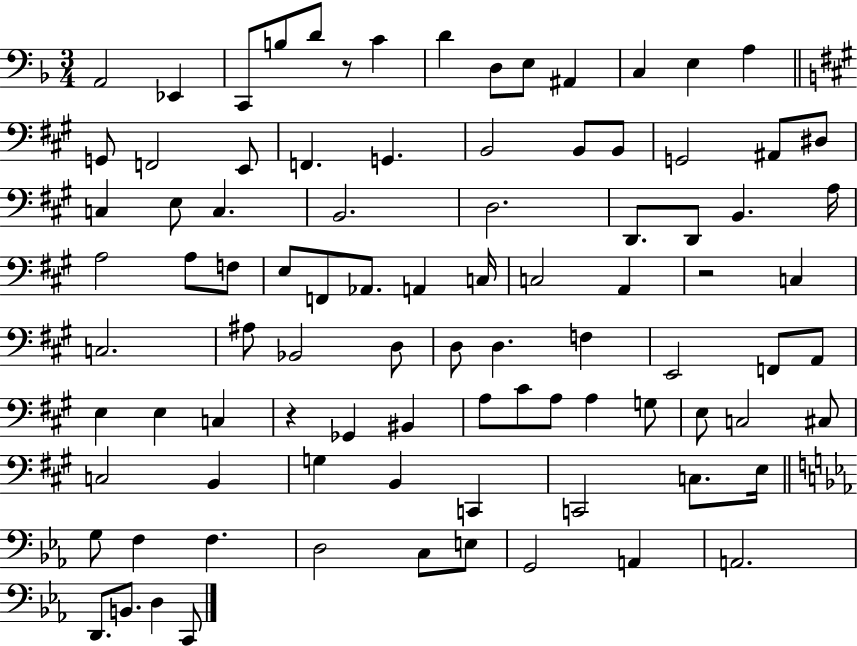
A2/h Eb2/q C2/e B3/e D4/e R/e C4/q D4/q D3/e E3/e A#2/q C3/q E3/q A3/q G2/e F2/h E2/e F2/q. G2/q. B2/h B2/e B2/e G2/h A#2/e D#3/e C3/q E3/e C3/q. B2/h. D3/h. D2/e. D2/e B2/q. A3/s A3/h A3/e F3/e E3/e F2/e Ab2/e. A2/q C3/s C3/h A2/q R/h C3/q C3/h. A#3/e Bb2/h D3/e D3/e D3/q. F3/q E2/h F2/e A2/e E3/q E3/q C3/q R/q Gb2/q B#2/q A3/e C#4/e A3/e A3/q G3/e E3/e C3/h C#3/e C3/h B2/q G3/q B2/q C2/q C2/h C3/e. E3/s G3/e F3/q F3/q. D3/h C3/e E3/e G2/h A2/q A2/h. D2/e. B2/e. D3/q C2/e